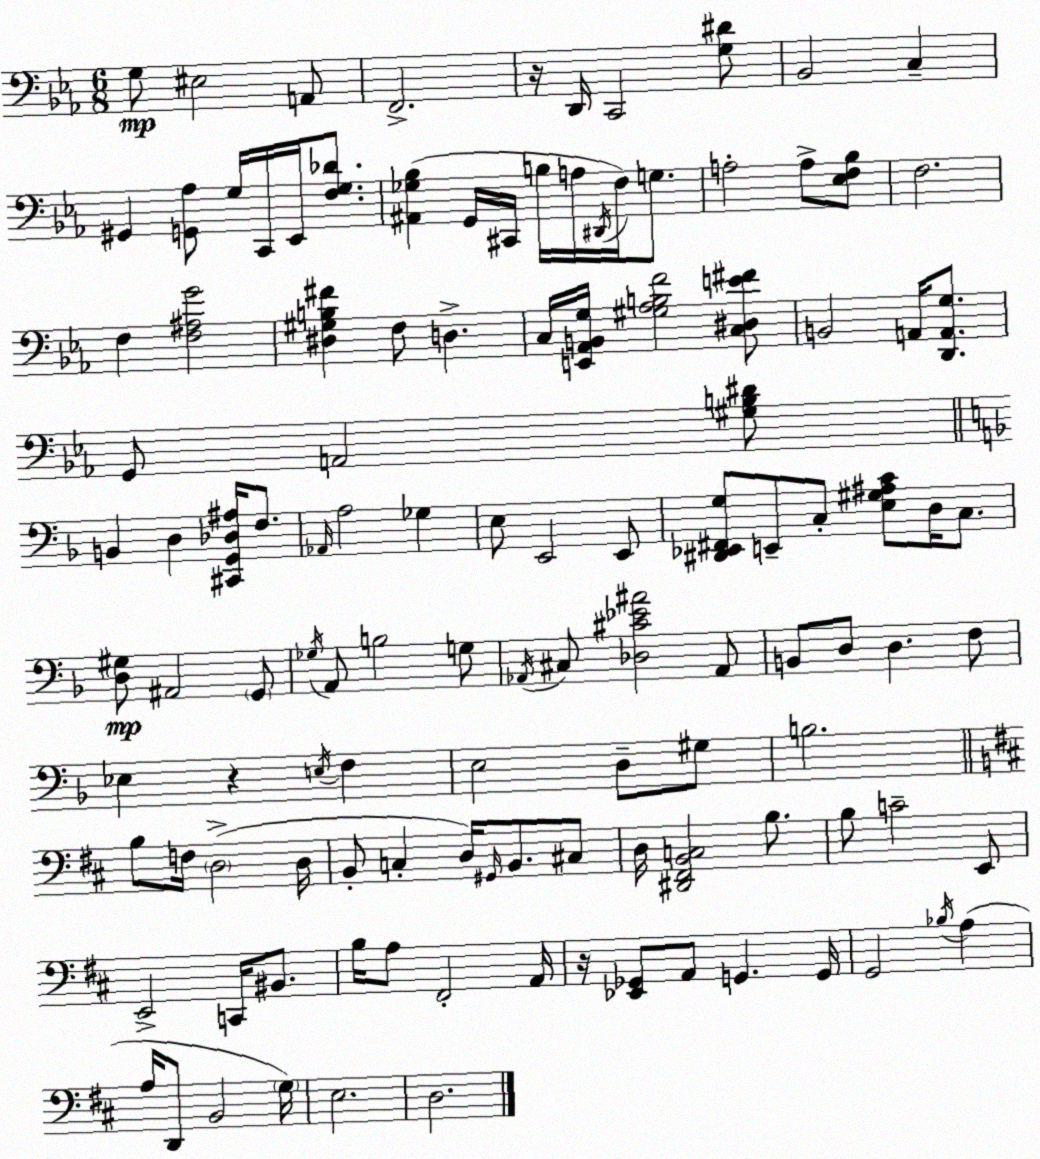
X:1
T:
M:6/8
L:1/8
K:Cm clef=bass
!mp!G, ^E,4 =A,, | !accent!F,,6 | z/2 D,,/2 C,,4 [G,^D] | B,,4 !tenuto!C,2 |
^G,,2 [=G,,A,] =G,/2 C,,/2 E,,/2 [F,=G,_D]3/2 | ([^A,,_G,B,]2 =G,,/2 ^C,,/2 =B,/2 =A,/2 {/^D,,/2} F,/2) =G,3/2 | .=A,4 !accent!=A, [E,F,B,] | F,6 |
F,2 [F,^A,G]4 | [^D,^G,=B,^F]2 =F, !accent!=D,3 | C,/2 [=E,,A,,=B,,G,]/2 [^G,A,=B,F]4 [C,^D,=E^F] | =B,,4 =A,,/2 [D,,=A,,G,]3/2 |
G,, =A,,4 [^G,=B,^D] ||
K:F clef=bass
=B,,2 D,2 [^C,,G,,_D,^A,]/2 F,3/2 | {_A,,/2} =A,4 _G,2 | E, E,,4 E,, | [^D,,_E,,^F,,G,] !tenuto!=E,, .C, [=E,^G,^A,C] =D,/2 C,3/2 |
!mp![D,^G,] ^A,,4 =G,, | {/_G,/2} A,, =B,4 =G, | {/_A,,/2} ^C, [_D,^C_E^A]4 _A,, | =B,, D, D,3 F, |
_E,2 z2 {/=E,/2} F,2 | E,4 !tenuto!D, ^G, | =B,6 ||
K:D clef=bass
B, =F,/2 (!accent!D,4 D,/2 | .B,, .=C,2 D,/2) {^G,,/2} B,,3/2 ^C, | D,/2 [^D,,F,,B,,=C,]4 B,3/2 | B, !tenuto!=C4 E,, |
!accent!E,,4 =C,,/2 ^B,,3/2 | B,/2 A, .F,,4 A,,/2 | z/2 [_E,,_G,,] A,, =G,,3 =G,,/2 | G,,4 {/_B,/2} (A,2 |
A,/2 D,, B,,4 G,/2) | E,6 | D,6 |]